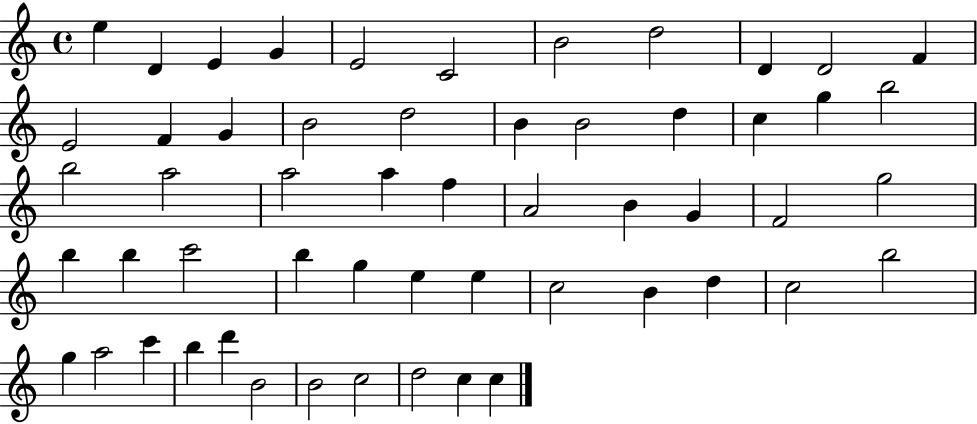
{
  \clef treble
  \time 4/4
  \defaultTimeSignature
  \key c \major
  e''4 d'4 e'4 g'4 | e'2 c'2 | b'2 d''2 | d'4 d'2 f'4 | \break e'2 f'4 g'4 | b'2 d''2 | b'4 b'2 d''4 | c''4 g''4 b''2 | \break b''2 a''2 | a''2 a''4 f''4 | a'2 b'4 g'4 | f'2 g''2 | \break b''4 b''4 c'''2 | b''4 g''4 e''4 e''4 | c''2 b'4 d''4 | c''2 b''2 | \break g''4 a''2 c'''4 | b''4 d'''4 b'2 | b'2 c''2 | d''2 c''4 c''4 | \break \bar "|."
}